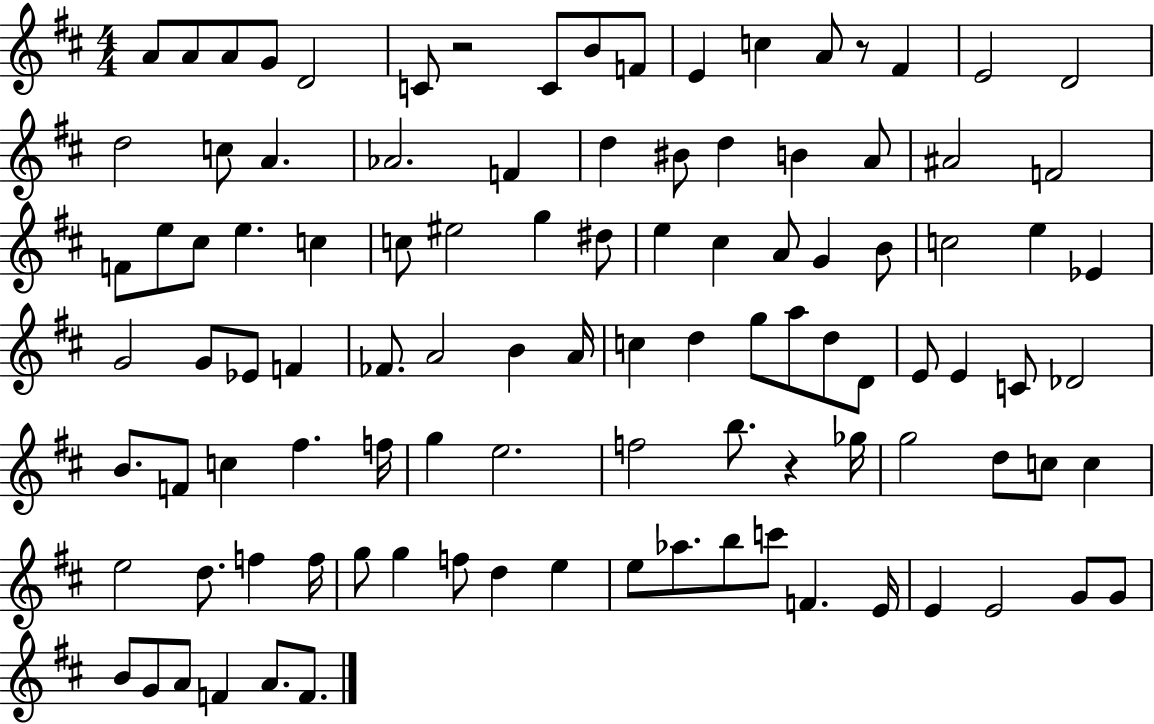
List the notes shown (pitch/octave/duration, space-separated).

A4/e A4/e A4/e G4/e D4/h C4/e R/h C4/e B4/e F4/e E4/q C5/q A4/e R/e F#4/q E4/h D4/h D5/h C5/e A4/q. Ab4/h. F4/q D5/q B#4/e D5/q B4/q A4/e A#4/h F4/h F4/e E5/e C#5/e E5/q. C5/q C5/e E#5/h G5/q D#5/e E5/q C#5/q A4/e G4/q B4/e C5/h E5/q Eb4/q G4/h G4/e Eb4/e F4/q Fb4/e. A4/h B4/q A4/s C5/q D5/q G5/e A5/e D5/e D4/e E4/e E4/q C4/e Db4/h B4/e. F4/e C5/q F#5/q. F5/s G5/q E5/h. F5/h B5/e. R/q Gb5/s G5/h D5/e C5/e C5/q E5/h D5/e. F5/q F5/s G5/e G5/q F5/e D5/q E5/q E5/e Ab5/e. B5/e C6/e F4/q. E4/s E4/q E4/h G4/e G4/e B4/e G4/e A4/e F4/q A4/e. F4/e.